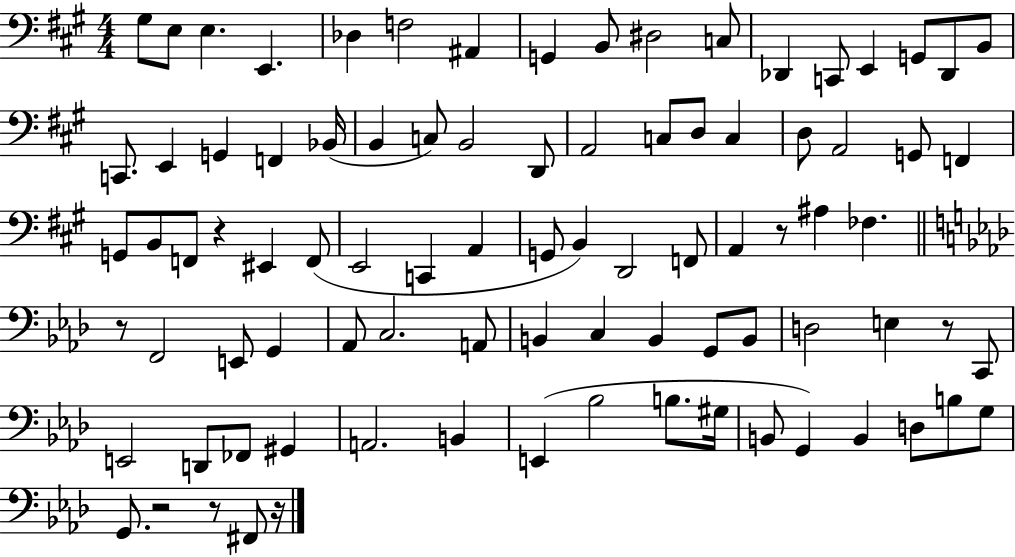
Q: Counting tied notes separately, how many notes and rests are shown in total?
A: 88